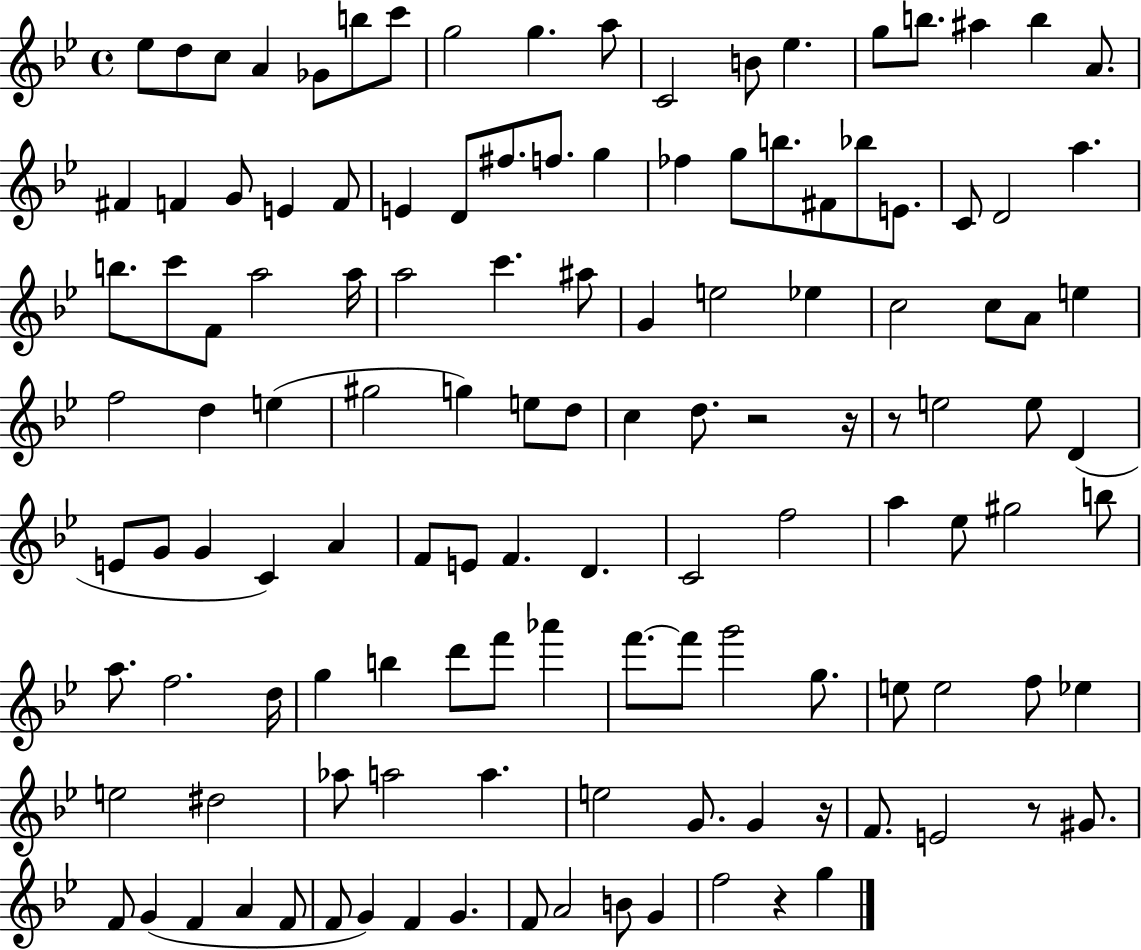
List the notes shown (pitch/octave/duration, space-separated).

Eb5/e D5/e C5/e A4/q Gb4/e B5/e C6/e G5/h G5/q. A5/e C4/h B4/e Eb5/q. G5/e B5/e. A#5/q B5/q A4/e. F#4/q F4/q G4/e E4/q F4/e E4/q D4/e F#5/e. F5/e. G5/q Fb5/q G5/e B5/e. F#4/e Bb5/e E4/e. C4/e D4/h A5/q. B5/e. C6/e F4/e A5/h A5/s A5/h C6/q. A#5/e G4/q E5/h Eb5/q C5/h C5/e A4/e E5/q F5/h D5/q E5/q G#5/h G5/q E5/e D5/e C5/q D5/e. R/h R/s R/e E5/h E5/e D4/q E4/e G4/e G4/q C4/q A4/q F4/e E4/e F4/q. D4/q. C4/h F5/h A5/q Eb5/e G#5/h B5/e A5/e. F5/h. D5/s G5/q B5/q D6/e F6/e Ab6/q F6/e. F6/e G6/h G5/e. E5/e E5/h F5/e Eb5/q E5/h D#5/h Ab5/e A5/h A5/q. E5/h G4/e. G4/q R/s F4/e. E4/h R/e G#4/e. F4/e G4/q F4/q A4/q F4/e F4/e G4/q F4/q G4/q. F4/e A4/h B4/e G4/q F5/h R/q G5/q